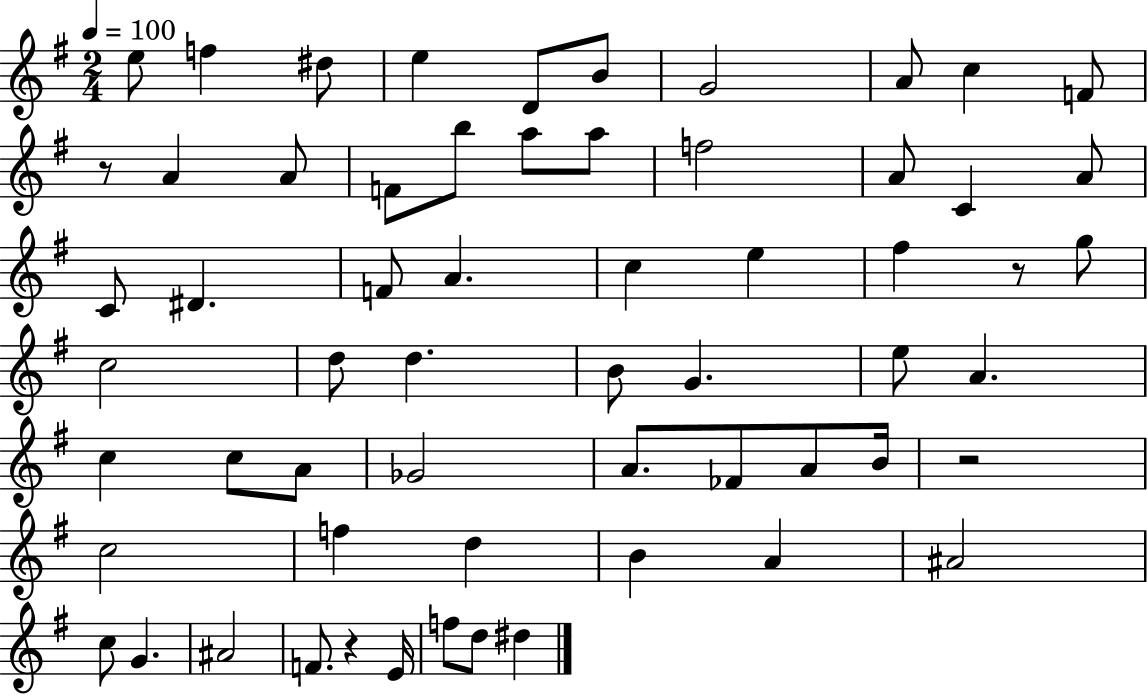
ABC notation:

X:1
T:
M:2/4
L:1/8
Q:1/4=100
K:G
e =f2 ^d | e2 D B | G4 | A c2 =F |
z A2 A | =F b a a | =f4 | A C2 A |
C ^D3 | =F A3 | c2 e2 | f2 z g |
c4 | d d3 | B G3 | e A3 |
c2 c A | _G4 | A3/2 _F A B/2 | z4 |
c4 | =f2 d2 | B2 A2 | ^A4 |
c G3 | ^A4 | =F3/2 z2 E/2 | =f d ^d2 |]